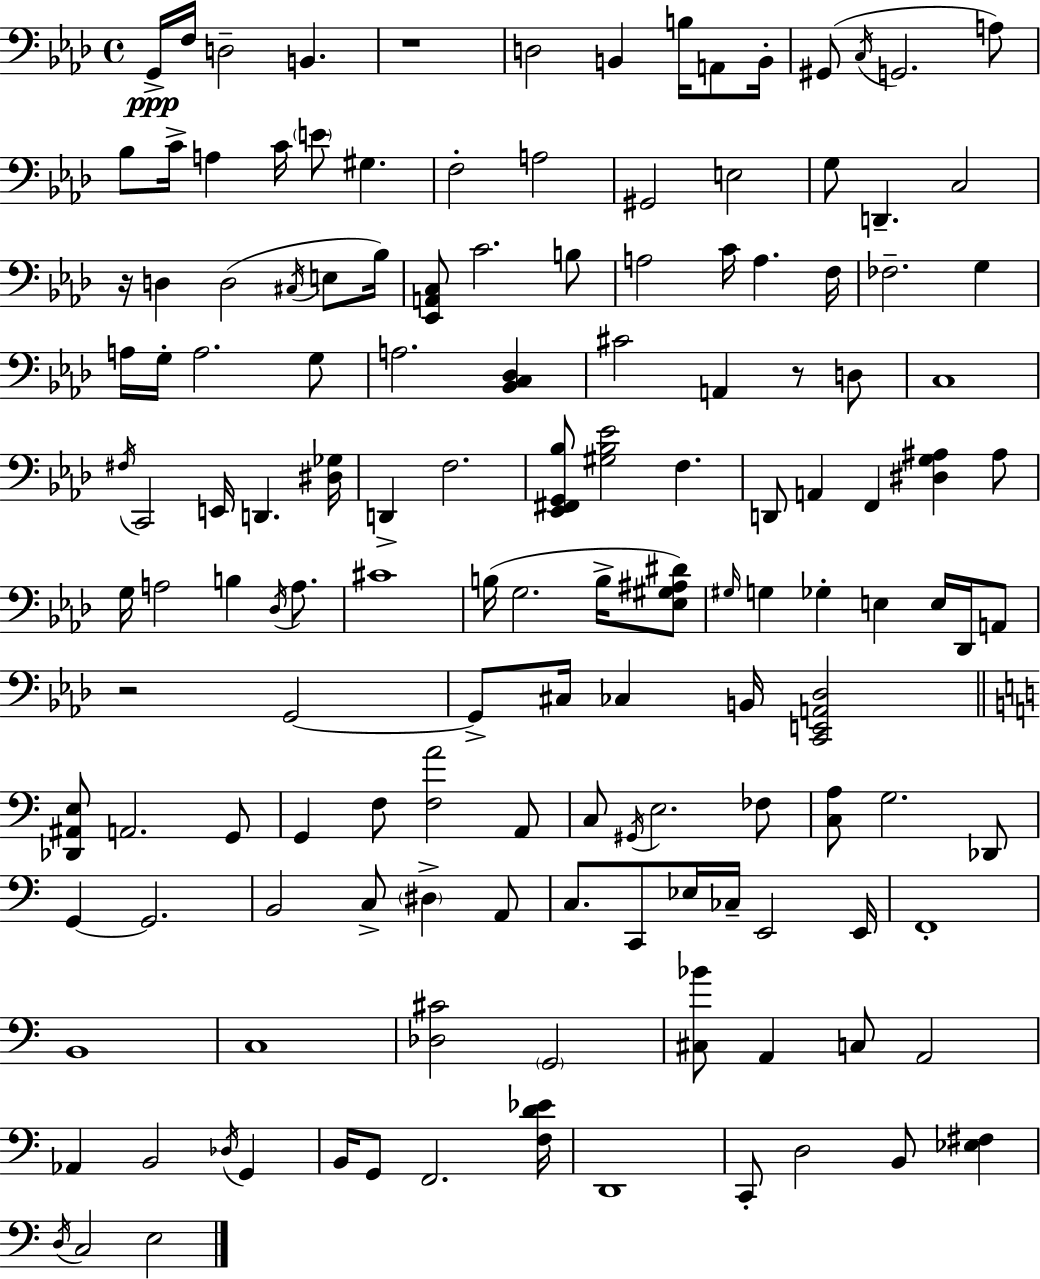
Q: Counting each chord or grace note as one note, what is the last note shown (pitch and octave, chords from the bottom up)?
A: E3